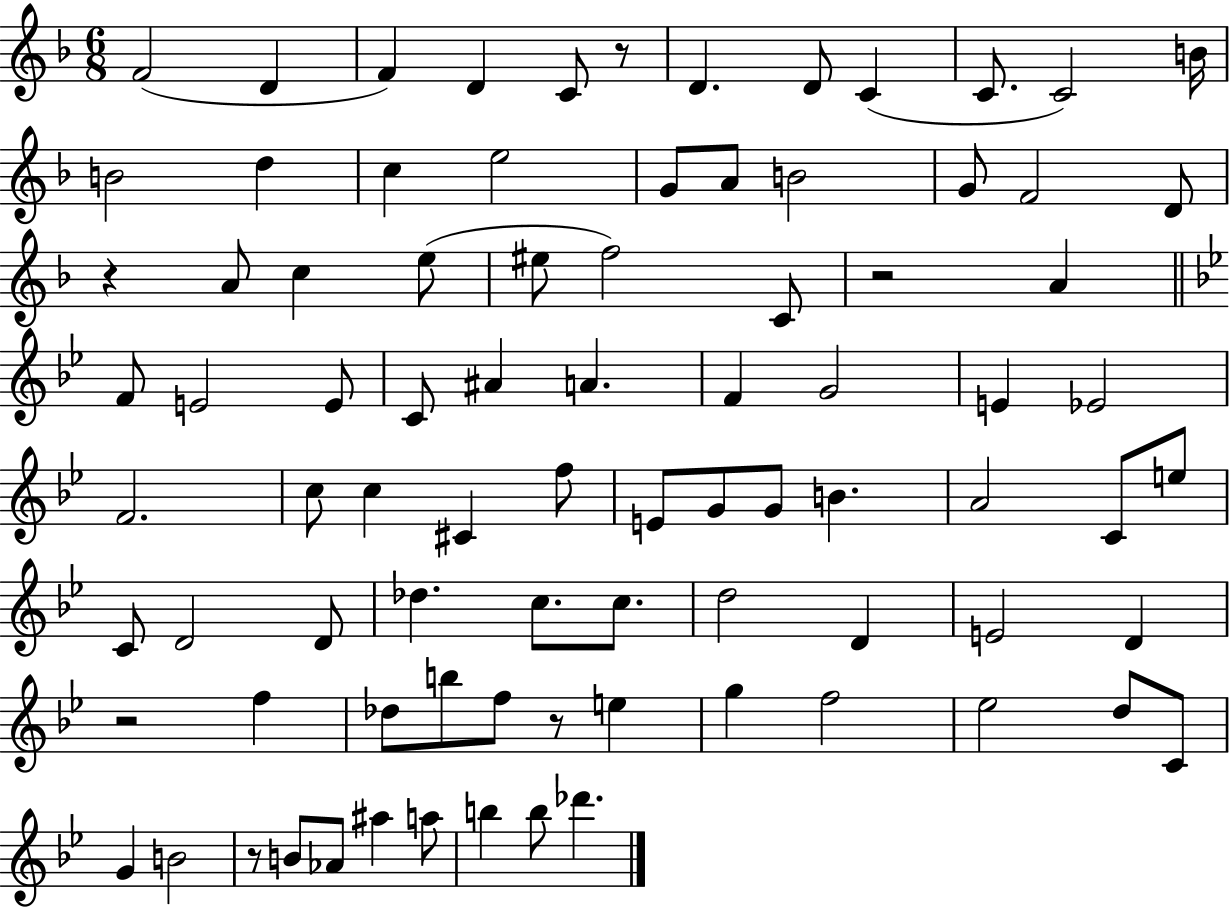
X:1
T:
M:6/8
L:1/8
K:F
(F4 D2 | F2) D2 C z | D3 D (C2 | C3/2 C4) =B/2 |
=B4 d2 | c2 e4 | G A =B4 | G F4 D |
z2 A c2 (e | ^e f4) C | z4 A2 ||
K:Bb
F =E4 =E | C ^A2 =A3 | F2 G4 | =E2 _E4 |
F6 | c c2 ^C2 f | =E G G =B3 | A4 C =e |
C D4 D | _d3 c3/2 c3/2 | d4 D2 | =E4 D2 |
z4 f2 | _d =b f z =e2 | g2 f4 | e4 d C |
G2 =B4 | z =B _A ^a2 =a | =b2 =b _d'3 |]